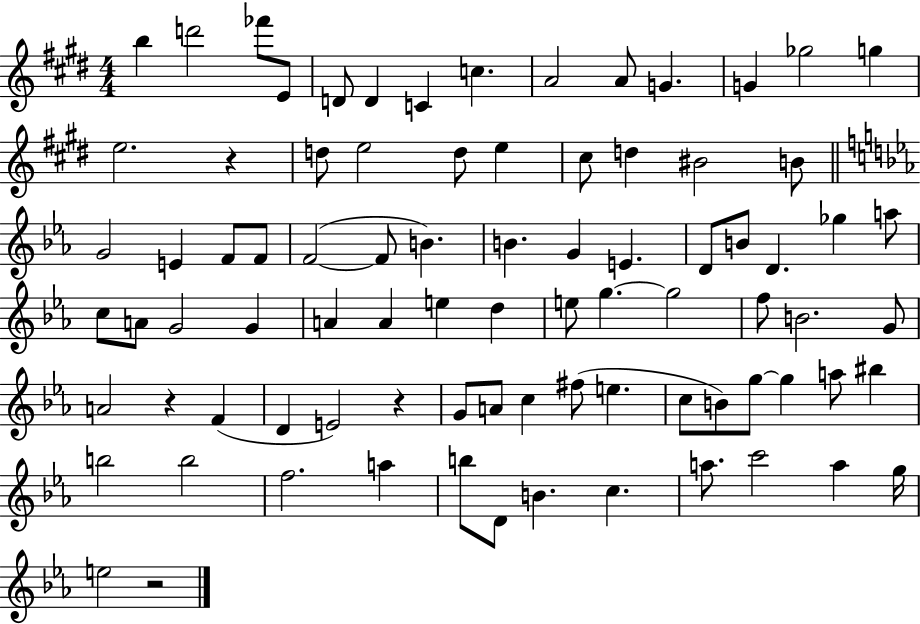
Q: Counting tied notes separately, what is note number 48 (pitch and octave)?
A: G5